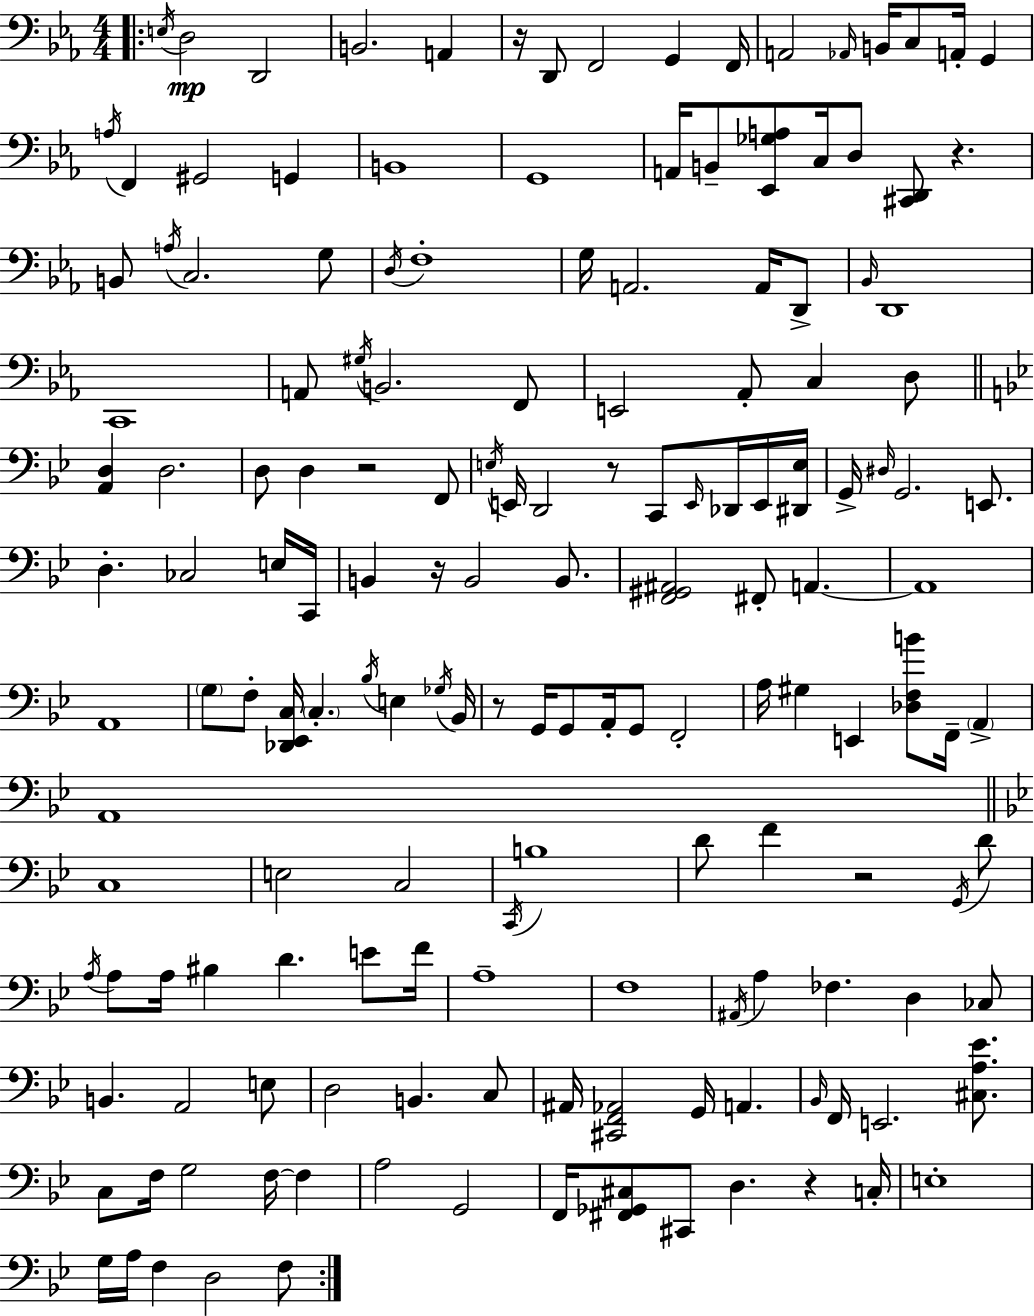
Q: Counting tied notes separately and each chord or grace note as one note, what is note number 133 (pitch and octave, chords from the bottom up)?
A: E2